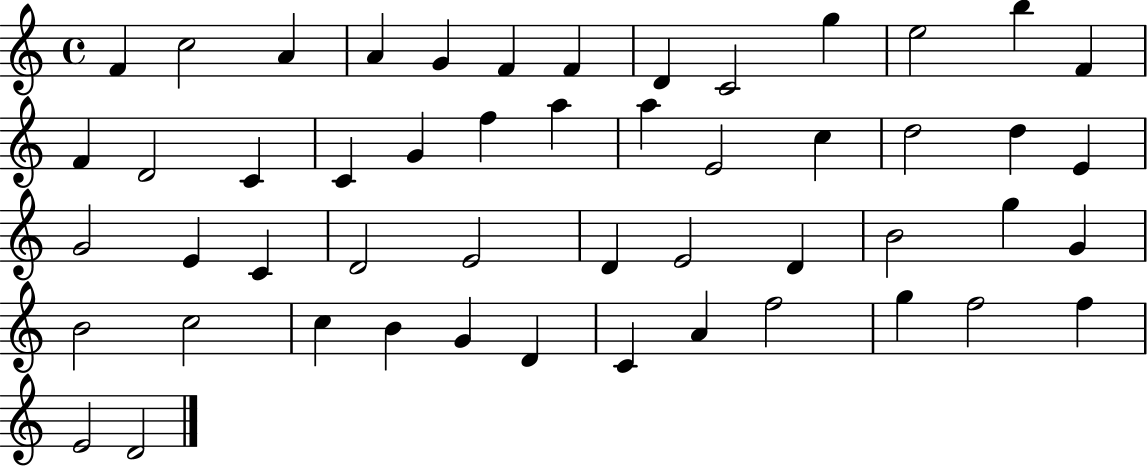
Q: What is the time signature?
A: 4/4